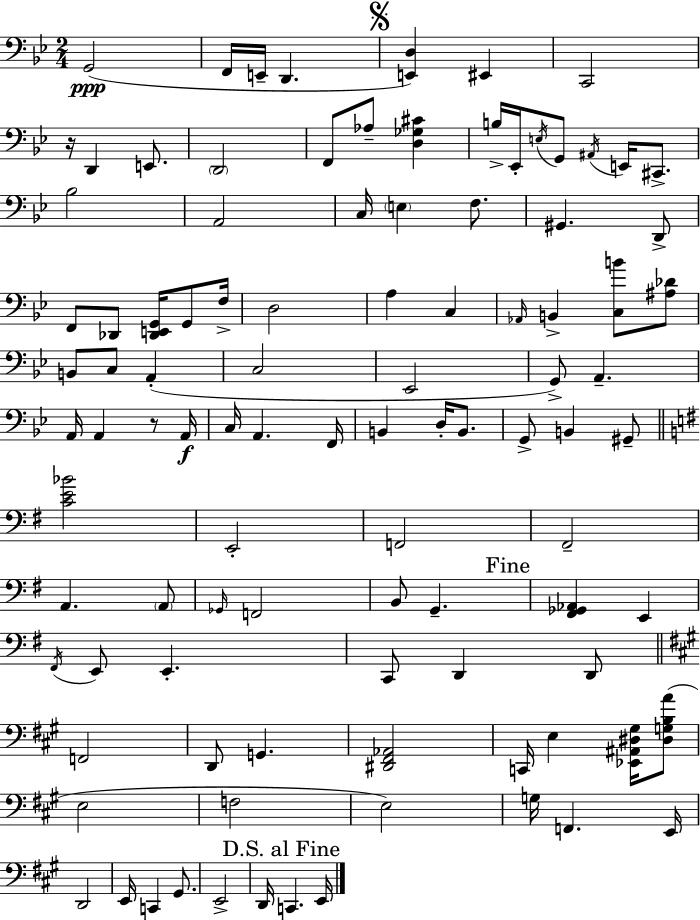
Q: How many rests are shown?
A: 2